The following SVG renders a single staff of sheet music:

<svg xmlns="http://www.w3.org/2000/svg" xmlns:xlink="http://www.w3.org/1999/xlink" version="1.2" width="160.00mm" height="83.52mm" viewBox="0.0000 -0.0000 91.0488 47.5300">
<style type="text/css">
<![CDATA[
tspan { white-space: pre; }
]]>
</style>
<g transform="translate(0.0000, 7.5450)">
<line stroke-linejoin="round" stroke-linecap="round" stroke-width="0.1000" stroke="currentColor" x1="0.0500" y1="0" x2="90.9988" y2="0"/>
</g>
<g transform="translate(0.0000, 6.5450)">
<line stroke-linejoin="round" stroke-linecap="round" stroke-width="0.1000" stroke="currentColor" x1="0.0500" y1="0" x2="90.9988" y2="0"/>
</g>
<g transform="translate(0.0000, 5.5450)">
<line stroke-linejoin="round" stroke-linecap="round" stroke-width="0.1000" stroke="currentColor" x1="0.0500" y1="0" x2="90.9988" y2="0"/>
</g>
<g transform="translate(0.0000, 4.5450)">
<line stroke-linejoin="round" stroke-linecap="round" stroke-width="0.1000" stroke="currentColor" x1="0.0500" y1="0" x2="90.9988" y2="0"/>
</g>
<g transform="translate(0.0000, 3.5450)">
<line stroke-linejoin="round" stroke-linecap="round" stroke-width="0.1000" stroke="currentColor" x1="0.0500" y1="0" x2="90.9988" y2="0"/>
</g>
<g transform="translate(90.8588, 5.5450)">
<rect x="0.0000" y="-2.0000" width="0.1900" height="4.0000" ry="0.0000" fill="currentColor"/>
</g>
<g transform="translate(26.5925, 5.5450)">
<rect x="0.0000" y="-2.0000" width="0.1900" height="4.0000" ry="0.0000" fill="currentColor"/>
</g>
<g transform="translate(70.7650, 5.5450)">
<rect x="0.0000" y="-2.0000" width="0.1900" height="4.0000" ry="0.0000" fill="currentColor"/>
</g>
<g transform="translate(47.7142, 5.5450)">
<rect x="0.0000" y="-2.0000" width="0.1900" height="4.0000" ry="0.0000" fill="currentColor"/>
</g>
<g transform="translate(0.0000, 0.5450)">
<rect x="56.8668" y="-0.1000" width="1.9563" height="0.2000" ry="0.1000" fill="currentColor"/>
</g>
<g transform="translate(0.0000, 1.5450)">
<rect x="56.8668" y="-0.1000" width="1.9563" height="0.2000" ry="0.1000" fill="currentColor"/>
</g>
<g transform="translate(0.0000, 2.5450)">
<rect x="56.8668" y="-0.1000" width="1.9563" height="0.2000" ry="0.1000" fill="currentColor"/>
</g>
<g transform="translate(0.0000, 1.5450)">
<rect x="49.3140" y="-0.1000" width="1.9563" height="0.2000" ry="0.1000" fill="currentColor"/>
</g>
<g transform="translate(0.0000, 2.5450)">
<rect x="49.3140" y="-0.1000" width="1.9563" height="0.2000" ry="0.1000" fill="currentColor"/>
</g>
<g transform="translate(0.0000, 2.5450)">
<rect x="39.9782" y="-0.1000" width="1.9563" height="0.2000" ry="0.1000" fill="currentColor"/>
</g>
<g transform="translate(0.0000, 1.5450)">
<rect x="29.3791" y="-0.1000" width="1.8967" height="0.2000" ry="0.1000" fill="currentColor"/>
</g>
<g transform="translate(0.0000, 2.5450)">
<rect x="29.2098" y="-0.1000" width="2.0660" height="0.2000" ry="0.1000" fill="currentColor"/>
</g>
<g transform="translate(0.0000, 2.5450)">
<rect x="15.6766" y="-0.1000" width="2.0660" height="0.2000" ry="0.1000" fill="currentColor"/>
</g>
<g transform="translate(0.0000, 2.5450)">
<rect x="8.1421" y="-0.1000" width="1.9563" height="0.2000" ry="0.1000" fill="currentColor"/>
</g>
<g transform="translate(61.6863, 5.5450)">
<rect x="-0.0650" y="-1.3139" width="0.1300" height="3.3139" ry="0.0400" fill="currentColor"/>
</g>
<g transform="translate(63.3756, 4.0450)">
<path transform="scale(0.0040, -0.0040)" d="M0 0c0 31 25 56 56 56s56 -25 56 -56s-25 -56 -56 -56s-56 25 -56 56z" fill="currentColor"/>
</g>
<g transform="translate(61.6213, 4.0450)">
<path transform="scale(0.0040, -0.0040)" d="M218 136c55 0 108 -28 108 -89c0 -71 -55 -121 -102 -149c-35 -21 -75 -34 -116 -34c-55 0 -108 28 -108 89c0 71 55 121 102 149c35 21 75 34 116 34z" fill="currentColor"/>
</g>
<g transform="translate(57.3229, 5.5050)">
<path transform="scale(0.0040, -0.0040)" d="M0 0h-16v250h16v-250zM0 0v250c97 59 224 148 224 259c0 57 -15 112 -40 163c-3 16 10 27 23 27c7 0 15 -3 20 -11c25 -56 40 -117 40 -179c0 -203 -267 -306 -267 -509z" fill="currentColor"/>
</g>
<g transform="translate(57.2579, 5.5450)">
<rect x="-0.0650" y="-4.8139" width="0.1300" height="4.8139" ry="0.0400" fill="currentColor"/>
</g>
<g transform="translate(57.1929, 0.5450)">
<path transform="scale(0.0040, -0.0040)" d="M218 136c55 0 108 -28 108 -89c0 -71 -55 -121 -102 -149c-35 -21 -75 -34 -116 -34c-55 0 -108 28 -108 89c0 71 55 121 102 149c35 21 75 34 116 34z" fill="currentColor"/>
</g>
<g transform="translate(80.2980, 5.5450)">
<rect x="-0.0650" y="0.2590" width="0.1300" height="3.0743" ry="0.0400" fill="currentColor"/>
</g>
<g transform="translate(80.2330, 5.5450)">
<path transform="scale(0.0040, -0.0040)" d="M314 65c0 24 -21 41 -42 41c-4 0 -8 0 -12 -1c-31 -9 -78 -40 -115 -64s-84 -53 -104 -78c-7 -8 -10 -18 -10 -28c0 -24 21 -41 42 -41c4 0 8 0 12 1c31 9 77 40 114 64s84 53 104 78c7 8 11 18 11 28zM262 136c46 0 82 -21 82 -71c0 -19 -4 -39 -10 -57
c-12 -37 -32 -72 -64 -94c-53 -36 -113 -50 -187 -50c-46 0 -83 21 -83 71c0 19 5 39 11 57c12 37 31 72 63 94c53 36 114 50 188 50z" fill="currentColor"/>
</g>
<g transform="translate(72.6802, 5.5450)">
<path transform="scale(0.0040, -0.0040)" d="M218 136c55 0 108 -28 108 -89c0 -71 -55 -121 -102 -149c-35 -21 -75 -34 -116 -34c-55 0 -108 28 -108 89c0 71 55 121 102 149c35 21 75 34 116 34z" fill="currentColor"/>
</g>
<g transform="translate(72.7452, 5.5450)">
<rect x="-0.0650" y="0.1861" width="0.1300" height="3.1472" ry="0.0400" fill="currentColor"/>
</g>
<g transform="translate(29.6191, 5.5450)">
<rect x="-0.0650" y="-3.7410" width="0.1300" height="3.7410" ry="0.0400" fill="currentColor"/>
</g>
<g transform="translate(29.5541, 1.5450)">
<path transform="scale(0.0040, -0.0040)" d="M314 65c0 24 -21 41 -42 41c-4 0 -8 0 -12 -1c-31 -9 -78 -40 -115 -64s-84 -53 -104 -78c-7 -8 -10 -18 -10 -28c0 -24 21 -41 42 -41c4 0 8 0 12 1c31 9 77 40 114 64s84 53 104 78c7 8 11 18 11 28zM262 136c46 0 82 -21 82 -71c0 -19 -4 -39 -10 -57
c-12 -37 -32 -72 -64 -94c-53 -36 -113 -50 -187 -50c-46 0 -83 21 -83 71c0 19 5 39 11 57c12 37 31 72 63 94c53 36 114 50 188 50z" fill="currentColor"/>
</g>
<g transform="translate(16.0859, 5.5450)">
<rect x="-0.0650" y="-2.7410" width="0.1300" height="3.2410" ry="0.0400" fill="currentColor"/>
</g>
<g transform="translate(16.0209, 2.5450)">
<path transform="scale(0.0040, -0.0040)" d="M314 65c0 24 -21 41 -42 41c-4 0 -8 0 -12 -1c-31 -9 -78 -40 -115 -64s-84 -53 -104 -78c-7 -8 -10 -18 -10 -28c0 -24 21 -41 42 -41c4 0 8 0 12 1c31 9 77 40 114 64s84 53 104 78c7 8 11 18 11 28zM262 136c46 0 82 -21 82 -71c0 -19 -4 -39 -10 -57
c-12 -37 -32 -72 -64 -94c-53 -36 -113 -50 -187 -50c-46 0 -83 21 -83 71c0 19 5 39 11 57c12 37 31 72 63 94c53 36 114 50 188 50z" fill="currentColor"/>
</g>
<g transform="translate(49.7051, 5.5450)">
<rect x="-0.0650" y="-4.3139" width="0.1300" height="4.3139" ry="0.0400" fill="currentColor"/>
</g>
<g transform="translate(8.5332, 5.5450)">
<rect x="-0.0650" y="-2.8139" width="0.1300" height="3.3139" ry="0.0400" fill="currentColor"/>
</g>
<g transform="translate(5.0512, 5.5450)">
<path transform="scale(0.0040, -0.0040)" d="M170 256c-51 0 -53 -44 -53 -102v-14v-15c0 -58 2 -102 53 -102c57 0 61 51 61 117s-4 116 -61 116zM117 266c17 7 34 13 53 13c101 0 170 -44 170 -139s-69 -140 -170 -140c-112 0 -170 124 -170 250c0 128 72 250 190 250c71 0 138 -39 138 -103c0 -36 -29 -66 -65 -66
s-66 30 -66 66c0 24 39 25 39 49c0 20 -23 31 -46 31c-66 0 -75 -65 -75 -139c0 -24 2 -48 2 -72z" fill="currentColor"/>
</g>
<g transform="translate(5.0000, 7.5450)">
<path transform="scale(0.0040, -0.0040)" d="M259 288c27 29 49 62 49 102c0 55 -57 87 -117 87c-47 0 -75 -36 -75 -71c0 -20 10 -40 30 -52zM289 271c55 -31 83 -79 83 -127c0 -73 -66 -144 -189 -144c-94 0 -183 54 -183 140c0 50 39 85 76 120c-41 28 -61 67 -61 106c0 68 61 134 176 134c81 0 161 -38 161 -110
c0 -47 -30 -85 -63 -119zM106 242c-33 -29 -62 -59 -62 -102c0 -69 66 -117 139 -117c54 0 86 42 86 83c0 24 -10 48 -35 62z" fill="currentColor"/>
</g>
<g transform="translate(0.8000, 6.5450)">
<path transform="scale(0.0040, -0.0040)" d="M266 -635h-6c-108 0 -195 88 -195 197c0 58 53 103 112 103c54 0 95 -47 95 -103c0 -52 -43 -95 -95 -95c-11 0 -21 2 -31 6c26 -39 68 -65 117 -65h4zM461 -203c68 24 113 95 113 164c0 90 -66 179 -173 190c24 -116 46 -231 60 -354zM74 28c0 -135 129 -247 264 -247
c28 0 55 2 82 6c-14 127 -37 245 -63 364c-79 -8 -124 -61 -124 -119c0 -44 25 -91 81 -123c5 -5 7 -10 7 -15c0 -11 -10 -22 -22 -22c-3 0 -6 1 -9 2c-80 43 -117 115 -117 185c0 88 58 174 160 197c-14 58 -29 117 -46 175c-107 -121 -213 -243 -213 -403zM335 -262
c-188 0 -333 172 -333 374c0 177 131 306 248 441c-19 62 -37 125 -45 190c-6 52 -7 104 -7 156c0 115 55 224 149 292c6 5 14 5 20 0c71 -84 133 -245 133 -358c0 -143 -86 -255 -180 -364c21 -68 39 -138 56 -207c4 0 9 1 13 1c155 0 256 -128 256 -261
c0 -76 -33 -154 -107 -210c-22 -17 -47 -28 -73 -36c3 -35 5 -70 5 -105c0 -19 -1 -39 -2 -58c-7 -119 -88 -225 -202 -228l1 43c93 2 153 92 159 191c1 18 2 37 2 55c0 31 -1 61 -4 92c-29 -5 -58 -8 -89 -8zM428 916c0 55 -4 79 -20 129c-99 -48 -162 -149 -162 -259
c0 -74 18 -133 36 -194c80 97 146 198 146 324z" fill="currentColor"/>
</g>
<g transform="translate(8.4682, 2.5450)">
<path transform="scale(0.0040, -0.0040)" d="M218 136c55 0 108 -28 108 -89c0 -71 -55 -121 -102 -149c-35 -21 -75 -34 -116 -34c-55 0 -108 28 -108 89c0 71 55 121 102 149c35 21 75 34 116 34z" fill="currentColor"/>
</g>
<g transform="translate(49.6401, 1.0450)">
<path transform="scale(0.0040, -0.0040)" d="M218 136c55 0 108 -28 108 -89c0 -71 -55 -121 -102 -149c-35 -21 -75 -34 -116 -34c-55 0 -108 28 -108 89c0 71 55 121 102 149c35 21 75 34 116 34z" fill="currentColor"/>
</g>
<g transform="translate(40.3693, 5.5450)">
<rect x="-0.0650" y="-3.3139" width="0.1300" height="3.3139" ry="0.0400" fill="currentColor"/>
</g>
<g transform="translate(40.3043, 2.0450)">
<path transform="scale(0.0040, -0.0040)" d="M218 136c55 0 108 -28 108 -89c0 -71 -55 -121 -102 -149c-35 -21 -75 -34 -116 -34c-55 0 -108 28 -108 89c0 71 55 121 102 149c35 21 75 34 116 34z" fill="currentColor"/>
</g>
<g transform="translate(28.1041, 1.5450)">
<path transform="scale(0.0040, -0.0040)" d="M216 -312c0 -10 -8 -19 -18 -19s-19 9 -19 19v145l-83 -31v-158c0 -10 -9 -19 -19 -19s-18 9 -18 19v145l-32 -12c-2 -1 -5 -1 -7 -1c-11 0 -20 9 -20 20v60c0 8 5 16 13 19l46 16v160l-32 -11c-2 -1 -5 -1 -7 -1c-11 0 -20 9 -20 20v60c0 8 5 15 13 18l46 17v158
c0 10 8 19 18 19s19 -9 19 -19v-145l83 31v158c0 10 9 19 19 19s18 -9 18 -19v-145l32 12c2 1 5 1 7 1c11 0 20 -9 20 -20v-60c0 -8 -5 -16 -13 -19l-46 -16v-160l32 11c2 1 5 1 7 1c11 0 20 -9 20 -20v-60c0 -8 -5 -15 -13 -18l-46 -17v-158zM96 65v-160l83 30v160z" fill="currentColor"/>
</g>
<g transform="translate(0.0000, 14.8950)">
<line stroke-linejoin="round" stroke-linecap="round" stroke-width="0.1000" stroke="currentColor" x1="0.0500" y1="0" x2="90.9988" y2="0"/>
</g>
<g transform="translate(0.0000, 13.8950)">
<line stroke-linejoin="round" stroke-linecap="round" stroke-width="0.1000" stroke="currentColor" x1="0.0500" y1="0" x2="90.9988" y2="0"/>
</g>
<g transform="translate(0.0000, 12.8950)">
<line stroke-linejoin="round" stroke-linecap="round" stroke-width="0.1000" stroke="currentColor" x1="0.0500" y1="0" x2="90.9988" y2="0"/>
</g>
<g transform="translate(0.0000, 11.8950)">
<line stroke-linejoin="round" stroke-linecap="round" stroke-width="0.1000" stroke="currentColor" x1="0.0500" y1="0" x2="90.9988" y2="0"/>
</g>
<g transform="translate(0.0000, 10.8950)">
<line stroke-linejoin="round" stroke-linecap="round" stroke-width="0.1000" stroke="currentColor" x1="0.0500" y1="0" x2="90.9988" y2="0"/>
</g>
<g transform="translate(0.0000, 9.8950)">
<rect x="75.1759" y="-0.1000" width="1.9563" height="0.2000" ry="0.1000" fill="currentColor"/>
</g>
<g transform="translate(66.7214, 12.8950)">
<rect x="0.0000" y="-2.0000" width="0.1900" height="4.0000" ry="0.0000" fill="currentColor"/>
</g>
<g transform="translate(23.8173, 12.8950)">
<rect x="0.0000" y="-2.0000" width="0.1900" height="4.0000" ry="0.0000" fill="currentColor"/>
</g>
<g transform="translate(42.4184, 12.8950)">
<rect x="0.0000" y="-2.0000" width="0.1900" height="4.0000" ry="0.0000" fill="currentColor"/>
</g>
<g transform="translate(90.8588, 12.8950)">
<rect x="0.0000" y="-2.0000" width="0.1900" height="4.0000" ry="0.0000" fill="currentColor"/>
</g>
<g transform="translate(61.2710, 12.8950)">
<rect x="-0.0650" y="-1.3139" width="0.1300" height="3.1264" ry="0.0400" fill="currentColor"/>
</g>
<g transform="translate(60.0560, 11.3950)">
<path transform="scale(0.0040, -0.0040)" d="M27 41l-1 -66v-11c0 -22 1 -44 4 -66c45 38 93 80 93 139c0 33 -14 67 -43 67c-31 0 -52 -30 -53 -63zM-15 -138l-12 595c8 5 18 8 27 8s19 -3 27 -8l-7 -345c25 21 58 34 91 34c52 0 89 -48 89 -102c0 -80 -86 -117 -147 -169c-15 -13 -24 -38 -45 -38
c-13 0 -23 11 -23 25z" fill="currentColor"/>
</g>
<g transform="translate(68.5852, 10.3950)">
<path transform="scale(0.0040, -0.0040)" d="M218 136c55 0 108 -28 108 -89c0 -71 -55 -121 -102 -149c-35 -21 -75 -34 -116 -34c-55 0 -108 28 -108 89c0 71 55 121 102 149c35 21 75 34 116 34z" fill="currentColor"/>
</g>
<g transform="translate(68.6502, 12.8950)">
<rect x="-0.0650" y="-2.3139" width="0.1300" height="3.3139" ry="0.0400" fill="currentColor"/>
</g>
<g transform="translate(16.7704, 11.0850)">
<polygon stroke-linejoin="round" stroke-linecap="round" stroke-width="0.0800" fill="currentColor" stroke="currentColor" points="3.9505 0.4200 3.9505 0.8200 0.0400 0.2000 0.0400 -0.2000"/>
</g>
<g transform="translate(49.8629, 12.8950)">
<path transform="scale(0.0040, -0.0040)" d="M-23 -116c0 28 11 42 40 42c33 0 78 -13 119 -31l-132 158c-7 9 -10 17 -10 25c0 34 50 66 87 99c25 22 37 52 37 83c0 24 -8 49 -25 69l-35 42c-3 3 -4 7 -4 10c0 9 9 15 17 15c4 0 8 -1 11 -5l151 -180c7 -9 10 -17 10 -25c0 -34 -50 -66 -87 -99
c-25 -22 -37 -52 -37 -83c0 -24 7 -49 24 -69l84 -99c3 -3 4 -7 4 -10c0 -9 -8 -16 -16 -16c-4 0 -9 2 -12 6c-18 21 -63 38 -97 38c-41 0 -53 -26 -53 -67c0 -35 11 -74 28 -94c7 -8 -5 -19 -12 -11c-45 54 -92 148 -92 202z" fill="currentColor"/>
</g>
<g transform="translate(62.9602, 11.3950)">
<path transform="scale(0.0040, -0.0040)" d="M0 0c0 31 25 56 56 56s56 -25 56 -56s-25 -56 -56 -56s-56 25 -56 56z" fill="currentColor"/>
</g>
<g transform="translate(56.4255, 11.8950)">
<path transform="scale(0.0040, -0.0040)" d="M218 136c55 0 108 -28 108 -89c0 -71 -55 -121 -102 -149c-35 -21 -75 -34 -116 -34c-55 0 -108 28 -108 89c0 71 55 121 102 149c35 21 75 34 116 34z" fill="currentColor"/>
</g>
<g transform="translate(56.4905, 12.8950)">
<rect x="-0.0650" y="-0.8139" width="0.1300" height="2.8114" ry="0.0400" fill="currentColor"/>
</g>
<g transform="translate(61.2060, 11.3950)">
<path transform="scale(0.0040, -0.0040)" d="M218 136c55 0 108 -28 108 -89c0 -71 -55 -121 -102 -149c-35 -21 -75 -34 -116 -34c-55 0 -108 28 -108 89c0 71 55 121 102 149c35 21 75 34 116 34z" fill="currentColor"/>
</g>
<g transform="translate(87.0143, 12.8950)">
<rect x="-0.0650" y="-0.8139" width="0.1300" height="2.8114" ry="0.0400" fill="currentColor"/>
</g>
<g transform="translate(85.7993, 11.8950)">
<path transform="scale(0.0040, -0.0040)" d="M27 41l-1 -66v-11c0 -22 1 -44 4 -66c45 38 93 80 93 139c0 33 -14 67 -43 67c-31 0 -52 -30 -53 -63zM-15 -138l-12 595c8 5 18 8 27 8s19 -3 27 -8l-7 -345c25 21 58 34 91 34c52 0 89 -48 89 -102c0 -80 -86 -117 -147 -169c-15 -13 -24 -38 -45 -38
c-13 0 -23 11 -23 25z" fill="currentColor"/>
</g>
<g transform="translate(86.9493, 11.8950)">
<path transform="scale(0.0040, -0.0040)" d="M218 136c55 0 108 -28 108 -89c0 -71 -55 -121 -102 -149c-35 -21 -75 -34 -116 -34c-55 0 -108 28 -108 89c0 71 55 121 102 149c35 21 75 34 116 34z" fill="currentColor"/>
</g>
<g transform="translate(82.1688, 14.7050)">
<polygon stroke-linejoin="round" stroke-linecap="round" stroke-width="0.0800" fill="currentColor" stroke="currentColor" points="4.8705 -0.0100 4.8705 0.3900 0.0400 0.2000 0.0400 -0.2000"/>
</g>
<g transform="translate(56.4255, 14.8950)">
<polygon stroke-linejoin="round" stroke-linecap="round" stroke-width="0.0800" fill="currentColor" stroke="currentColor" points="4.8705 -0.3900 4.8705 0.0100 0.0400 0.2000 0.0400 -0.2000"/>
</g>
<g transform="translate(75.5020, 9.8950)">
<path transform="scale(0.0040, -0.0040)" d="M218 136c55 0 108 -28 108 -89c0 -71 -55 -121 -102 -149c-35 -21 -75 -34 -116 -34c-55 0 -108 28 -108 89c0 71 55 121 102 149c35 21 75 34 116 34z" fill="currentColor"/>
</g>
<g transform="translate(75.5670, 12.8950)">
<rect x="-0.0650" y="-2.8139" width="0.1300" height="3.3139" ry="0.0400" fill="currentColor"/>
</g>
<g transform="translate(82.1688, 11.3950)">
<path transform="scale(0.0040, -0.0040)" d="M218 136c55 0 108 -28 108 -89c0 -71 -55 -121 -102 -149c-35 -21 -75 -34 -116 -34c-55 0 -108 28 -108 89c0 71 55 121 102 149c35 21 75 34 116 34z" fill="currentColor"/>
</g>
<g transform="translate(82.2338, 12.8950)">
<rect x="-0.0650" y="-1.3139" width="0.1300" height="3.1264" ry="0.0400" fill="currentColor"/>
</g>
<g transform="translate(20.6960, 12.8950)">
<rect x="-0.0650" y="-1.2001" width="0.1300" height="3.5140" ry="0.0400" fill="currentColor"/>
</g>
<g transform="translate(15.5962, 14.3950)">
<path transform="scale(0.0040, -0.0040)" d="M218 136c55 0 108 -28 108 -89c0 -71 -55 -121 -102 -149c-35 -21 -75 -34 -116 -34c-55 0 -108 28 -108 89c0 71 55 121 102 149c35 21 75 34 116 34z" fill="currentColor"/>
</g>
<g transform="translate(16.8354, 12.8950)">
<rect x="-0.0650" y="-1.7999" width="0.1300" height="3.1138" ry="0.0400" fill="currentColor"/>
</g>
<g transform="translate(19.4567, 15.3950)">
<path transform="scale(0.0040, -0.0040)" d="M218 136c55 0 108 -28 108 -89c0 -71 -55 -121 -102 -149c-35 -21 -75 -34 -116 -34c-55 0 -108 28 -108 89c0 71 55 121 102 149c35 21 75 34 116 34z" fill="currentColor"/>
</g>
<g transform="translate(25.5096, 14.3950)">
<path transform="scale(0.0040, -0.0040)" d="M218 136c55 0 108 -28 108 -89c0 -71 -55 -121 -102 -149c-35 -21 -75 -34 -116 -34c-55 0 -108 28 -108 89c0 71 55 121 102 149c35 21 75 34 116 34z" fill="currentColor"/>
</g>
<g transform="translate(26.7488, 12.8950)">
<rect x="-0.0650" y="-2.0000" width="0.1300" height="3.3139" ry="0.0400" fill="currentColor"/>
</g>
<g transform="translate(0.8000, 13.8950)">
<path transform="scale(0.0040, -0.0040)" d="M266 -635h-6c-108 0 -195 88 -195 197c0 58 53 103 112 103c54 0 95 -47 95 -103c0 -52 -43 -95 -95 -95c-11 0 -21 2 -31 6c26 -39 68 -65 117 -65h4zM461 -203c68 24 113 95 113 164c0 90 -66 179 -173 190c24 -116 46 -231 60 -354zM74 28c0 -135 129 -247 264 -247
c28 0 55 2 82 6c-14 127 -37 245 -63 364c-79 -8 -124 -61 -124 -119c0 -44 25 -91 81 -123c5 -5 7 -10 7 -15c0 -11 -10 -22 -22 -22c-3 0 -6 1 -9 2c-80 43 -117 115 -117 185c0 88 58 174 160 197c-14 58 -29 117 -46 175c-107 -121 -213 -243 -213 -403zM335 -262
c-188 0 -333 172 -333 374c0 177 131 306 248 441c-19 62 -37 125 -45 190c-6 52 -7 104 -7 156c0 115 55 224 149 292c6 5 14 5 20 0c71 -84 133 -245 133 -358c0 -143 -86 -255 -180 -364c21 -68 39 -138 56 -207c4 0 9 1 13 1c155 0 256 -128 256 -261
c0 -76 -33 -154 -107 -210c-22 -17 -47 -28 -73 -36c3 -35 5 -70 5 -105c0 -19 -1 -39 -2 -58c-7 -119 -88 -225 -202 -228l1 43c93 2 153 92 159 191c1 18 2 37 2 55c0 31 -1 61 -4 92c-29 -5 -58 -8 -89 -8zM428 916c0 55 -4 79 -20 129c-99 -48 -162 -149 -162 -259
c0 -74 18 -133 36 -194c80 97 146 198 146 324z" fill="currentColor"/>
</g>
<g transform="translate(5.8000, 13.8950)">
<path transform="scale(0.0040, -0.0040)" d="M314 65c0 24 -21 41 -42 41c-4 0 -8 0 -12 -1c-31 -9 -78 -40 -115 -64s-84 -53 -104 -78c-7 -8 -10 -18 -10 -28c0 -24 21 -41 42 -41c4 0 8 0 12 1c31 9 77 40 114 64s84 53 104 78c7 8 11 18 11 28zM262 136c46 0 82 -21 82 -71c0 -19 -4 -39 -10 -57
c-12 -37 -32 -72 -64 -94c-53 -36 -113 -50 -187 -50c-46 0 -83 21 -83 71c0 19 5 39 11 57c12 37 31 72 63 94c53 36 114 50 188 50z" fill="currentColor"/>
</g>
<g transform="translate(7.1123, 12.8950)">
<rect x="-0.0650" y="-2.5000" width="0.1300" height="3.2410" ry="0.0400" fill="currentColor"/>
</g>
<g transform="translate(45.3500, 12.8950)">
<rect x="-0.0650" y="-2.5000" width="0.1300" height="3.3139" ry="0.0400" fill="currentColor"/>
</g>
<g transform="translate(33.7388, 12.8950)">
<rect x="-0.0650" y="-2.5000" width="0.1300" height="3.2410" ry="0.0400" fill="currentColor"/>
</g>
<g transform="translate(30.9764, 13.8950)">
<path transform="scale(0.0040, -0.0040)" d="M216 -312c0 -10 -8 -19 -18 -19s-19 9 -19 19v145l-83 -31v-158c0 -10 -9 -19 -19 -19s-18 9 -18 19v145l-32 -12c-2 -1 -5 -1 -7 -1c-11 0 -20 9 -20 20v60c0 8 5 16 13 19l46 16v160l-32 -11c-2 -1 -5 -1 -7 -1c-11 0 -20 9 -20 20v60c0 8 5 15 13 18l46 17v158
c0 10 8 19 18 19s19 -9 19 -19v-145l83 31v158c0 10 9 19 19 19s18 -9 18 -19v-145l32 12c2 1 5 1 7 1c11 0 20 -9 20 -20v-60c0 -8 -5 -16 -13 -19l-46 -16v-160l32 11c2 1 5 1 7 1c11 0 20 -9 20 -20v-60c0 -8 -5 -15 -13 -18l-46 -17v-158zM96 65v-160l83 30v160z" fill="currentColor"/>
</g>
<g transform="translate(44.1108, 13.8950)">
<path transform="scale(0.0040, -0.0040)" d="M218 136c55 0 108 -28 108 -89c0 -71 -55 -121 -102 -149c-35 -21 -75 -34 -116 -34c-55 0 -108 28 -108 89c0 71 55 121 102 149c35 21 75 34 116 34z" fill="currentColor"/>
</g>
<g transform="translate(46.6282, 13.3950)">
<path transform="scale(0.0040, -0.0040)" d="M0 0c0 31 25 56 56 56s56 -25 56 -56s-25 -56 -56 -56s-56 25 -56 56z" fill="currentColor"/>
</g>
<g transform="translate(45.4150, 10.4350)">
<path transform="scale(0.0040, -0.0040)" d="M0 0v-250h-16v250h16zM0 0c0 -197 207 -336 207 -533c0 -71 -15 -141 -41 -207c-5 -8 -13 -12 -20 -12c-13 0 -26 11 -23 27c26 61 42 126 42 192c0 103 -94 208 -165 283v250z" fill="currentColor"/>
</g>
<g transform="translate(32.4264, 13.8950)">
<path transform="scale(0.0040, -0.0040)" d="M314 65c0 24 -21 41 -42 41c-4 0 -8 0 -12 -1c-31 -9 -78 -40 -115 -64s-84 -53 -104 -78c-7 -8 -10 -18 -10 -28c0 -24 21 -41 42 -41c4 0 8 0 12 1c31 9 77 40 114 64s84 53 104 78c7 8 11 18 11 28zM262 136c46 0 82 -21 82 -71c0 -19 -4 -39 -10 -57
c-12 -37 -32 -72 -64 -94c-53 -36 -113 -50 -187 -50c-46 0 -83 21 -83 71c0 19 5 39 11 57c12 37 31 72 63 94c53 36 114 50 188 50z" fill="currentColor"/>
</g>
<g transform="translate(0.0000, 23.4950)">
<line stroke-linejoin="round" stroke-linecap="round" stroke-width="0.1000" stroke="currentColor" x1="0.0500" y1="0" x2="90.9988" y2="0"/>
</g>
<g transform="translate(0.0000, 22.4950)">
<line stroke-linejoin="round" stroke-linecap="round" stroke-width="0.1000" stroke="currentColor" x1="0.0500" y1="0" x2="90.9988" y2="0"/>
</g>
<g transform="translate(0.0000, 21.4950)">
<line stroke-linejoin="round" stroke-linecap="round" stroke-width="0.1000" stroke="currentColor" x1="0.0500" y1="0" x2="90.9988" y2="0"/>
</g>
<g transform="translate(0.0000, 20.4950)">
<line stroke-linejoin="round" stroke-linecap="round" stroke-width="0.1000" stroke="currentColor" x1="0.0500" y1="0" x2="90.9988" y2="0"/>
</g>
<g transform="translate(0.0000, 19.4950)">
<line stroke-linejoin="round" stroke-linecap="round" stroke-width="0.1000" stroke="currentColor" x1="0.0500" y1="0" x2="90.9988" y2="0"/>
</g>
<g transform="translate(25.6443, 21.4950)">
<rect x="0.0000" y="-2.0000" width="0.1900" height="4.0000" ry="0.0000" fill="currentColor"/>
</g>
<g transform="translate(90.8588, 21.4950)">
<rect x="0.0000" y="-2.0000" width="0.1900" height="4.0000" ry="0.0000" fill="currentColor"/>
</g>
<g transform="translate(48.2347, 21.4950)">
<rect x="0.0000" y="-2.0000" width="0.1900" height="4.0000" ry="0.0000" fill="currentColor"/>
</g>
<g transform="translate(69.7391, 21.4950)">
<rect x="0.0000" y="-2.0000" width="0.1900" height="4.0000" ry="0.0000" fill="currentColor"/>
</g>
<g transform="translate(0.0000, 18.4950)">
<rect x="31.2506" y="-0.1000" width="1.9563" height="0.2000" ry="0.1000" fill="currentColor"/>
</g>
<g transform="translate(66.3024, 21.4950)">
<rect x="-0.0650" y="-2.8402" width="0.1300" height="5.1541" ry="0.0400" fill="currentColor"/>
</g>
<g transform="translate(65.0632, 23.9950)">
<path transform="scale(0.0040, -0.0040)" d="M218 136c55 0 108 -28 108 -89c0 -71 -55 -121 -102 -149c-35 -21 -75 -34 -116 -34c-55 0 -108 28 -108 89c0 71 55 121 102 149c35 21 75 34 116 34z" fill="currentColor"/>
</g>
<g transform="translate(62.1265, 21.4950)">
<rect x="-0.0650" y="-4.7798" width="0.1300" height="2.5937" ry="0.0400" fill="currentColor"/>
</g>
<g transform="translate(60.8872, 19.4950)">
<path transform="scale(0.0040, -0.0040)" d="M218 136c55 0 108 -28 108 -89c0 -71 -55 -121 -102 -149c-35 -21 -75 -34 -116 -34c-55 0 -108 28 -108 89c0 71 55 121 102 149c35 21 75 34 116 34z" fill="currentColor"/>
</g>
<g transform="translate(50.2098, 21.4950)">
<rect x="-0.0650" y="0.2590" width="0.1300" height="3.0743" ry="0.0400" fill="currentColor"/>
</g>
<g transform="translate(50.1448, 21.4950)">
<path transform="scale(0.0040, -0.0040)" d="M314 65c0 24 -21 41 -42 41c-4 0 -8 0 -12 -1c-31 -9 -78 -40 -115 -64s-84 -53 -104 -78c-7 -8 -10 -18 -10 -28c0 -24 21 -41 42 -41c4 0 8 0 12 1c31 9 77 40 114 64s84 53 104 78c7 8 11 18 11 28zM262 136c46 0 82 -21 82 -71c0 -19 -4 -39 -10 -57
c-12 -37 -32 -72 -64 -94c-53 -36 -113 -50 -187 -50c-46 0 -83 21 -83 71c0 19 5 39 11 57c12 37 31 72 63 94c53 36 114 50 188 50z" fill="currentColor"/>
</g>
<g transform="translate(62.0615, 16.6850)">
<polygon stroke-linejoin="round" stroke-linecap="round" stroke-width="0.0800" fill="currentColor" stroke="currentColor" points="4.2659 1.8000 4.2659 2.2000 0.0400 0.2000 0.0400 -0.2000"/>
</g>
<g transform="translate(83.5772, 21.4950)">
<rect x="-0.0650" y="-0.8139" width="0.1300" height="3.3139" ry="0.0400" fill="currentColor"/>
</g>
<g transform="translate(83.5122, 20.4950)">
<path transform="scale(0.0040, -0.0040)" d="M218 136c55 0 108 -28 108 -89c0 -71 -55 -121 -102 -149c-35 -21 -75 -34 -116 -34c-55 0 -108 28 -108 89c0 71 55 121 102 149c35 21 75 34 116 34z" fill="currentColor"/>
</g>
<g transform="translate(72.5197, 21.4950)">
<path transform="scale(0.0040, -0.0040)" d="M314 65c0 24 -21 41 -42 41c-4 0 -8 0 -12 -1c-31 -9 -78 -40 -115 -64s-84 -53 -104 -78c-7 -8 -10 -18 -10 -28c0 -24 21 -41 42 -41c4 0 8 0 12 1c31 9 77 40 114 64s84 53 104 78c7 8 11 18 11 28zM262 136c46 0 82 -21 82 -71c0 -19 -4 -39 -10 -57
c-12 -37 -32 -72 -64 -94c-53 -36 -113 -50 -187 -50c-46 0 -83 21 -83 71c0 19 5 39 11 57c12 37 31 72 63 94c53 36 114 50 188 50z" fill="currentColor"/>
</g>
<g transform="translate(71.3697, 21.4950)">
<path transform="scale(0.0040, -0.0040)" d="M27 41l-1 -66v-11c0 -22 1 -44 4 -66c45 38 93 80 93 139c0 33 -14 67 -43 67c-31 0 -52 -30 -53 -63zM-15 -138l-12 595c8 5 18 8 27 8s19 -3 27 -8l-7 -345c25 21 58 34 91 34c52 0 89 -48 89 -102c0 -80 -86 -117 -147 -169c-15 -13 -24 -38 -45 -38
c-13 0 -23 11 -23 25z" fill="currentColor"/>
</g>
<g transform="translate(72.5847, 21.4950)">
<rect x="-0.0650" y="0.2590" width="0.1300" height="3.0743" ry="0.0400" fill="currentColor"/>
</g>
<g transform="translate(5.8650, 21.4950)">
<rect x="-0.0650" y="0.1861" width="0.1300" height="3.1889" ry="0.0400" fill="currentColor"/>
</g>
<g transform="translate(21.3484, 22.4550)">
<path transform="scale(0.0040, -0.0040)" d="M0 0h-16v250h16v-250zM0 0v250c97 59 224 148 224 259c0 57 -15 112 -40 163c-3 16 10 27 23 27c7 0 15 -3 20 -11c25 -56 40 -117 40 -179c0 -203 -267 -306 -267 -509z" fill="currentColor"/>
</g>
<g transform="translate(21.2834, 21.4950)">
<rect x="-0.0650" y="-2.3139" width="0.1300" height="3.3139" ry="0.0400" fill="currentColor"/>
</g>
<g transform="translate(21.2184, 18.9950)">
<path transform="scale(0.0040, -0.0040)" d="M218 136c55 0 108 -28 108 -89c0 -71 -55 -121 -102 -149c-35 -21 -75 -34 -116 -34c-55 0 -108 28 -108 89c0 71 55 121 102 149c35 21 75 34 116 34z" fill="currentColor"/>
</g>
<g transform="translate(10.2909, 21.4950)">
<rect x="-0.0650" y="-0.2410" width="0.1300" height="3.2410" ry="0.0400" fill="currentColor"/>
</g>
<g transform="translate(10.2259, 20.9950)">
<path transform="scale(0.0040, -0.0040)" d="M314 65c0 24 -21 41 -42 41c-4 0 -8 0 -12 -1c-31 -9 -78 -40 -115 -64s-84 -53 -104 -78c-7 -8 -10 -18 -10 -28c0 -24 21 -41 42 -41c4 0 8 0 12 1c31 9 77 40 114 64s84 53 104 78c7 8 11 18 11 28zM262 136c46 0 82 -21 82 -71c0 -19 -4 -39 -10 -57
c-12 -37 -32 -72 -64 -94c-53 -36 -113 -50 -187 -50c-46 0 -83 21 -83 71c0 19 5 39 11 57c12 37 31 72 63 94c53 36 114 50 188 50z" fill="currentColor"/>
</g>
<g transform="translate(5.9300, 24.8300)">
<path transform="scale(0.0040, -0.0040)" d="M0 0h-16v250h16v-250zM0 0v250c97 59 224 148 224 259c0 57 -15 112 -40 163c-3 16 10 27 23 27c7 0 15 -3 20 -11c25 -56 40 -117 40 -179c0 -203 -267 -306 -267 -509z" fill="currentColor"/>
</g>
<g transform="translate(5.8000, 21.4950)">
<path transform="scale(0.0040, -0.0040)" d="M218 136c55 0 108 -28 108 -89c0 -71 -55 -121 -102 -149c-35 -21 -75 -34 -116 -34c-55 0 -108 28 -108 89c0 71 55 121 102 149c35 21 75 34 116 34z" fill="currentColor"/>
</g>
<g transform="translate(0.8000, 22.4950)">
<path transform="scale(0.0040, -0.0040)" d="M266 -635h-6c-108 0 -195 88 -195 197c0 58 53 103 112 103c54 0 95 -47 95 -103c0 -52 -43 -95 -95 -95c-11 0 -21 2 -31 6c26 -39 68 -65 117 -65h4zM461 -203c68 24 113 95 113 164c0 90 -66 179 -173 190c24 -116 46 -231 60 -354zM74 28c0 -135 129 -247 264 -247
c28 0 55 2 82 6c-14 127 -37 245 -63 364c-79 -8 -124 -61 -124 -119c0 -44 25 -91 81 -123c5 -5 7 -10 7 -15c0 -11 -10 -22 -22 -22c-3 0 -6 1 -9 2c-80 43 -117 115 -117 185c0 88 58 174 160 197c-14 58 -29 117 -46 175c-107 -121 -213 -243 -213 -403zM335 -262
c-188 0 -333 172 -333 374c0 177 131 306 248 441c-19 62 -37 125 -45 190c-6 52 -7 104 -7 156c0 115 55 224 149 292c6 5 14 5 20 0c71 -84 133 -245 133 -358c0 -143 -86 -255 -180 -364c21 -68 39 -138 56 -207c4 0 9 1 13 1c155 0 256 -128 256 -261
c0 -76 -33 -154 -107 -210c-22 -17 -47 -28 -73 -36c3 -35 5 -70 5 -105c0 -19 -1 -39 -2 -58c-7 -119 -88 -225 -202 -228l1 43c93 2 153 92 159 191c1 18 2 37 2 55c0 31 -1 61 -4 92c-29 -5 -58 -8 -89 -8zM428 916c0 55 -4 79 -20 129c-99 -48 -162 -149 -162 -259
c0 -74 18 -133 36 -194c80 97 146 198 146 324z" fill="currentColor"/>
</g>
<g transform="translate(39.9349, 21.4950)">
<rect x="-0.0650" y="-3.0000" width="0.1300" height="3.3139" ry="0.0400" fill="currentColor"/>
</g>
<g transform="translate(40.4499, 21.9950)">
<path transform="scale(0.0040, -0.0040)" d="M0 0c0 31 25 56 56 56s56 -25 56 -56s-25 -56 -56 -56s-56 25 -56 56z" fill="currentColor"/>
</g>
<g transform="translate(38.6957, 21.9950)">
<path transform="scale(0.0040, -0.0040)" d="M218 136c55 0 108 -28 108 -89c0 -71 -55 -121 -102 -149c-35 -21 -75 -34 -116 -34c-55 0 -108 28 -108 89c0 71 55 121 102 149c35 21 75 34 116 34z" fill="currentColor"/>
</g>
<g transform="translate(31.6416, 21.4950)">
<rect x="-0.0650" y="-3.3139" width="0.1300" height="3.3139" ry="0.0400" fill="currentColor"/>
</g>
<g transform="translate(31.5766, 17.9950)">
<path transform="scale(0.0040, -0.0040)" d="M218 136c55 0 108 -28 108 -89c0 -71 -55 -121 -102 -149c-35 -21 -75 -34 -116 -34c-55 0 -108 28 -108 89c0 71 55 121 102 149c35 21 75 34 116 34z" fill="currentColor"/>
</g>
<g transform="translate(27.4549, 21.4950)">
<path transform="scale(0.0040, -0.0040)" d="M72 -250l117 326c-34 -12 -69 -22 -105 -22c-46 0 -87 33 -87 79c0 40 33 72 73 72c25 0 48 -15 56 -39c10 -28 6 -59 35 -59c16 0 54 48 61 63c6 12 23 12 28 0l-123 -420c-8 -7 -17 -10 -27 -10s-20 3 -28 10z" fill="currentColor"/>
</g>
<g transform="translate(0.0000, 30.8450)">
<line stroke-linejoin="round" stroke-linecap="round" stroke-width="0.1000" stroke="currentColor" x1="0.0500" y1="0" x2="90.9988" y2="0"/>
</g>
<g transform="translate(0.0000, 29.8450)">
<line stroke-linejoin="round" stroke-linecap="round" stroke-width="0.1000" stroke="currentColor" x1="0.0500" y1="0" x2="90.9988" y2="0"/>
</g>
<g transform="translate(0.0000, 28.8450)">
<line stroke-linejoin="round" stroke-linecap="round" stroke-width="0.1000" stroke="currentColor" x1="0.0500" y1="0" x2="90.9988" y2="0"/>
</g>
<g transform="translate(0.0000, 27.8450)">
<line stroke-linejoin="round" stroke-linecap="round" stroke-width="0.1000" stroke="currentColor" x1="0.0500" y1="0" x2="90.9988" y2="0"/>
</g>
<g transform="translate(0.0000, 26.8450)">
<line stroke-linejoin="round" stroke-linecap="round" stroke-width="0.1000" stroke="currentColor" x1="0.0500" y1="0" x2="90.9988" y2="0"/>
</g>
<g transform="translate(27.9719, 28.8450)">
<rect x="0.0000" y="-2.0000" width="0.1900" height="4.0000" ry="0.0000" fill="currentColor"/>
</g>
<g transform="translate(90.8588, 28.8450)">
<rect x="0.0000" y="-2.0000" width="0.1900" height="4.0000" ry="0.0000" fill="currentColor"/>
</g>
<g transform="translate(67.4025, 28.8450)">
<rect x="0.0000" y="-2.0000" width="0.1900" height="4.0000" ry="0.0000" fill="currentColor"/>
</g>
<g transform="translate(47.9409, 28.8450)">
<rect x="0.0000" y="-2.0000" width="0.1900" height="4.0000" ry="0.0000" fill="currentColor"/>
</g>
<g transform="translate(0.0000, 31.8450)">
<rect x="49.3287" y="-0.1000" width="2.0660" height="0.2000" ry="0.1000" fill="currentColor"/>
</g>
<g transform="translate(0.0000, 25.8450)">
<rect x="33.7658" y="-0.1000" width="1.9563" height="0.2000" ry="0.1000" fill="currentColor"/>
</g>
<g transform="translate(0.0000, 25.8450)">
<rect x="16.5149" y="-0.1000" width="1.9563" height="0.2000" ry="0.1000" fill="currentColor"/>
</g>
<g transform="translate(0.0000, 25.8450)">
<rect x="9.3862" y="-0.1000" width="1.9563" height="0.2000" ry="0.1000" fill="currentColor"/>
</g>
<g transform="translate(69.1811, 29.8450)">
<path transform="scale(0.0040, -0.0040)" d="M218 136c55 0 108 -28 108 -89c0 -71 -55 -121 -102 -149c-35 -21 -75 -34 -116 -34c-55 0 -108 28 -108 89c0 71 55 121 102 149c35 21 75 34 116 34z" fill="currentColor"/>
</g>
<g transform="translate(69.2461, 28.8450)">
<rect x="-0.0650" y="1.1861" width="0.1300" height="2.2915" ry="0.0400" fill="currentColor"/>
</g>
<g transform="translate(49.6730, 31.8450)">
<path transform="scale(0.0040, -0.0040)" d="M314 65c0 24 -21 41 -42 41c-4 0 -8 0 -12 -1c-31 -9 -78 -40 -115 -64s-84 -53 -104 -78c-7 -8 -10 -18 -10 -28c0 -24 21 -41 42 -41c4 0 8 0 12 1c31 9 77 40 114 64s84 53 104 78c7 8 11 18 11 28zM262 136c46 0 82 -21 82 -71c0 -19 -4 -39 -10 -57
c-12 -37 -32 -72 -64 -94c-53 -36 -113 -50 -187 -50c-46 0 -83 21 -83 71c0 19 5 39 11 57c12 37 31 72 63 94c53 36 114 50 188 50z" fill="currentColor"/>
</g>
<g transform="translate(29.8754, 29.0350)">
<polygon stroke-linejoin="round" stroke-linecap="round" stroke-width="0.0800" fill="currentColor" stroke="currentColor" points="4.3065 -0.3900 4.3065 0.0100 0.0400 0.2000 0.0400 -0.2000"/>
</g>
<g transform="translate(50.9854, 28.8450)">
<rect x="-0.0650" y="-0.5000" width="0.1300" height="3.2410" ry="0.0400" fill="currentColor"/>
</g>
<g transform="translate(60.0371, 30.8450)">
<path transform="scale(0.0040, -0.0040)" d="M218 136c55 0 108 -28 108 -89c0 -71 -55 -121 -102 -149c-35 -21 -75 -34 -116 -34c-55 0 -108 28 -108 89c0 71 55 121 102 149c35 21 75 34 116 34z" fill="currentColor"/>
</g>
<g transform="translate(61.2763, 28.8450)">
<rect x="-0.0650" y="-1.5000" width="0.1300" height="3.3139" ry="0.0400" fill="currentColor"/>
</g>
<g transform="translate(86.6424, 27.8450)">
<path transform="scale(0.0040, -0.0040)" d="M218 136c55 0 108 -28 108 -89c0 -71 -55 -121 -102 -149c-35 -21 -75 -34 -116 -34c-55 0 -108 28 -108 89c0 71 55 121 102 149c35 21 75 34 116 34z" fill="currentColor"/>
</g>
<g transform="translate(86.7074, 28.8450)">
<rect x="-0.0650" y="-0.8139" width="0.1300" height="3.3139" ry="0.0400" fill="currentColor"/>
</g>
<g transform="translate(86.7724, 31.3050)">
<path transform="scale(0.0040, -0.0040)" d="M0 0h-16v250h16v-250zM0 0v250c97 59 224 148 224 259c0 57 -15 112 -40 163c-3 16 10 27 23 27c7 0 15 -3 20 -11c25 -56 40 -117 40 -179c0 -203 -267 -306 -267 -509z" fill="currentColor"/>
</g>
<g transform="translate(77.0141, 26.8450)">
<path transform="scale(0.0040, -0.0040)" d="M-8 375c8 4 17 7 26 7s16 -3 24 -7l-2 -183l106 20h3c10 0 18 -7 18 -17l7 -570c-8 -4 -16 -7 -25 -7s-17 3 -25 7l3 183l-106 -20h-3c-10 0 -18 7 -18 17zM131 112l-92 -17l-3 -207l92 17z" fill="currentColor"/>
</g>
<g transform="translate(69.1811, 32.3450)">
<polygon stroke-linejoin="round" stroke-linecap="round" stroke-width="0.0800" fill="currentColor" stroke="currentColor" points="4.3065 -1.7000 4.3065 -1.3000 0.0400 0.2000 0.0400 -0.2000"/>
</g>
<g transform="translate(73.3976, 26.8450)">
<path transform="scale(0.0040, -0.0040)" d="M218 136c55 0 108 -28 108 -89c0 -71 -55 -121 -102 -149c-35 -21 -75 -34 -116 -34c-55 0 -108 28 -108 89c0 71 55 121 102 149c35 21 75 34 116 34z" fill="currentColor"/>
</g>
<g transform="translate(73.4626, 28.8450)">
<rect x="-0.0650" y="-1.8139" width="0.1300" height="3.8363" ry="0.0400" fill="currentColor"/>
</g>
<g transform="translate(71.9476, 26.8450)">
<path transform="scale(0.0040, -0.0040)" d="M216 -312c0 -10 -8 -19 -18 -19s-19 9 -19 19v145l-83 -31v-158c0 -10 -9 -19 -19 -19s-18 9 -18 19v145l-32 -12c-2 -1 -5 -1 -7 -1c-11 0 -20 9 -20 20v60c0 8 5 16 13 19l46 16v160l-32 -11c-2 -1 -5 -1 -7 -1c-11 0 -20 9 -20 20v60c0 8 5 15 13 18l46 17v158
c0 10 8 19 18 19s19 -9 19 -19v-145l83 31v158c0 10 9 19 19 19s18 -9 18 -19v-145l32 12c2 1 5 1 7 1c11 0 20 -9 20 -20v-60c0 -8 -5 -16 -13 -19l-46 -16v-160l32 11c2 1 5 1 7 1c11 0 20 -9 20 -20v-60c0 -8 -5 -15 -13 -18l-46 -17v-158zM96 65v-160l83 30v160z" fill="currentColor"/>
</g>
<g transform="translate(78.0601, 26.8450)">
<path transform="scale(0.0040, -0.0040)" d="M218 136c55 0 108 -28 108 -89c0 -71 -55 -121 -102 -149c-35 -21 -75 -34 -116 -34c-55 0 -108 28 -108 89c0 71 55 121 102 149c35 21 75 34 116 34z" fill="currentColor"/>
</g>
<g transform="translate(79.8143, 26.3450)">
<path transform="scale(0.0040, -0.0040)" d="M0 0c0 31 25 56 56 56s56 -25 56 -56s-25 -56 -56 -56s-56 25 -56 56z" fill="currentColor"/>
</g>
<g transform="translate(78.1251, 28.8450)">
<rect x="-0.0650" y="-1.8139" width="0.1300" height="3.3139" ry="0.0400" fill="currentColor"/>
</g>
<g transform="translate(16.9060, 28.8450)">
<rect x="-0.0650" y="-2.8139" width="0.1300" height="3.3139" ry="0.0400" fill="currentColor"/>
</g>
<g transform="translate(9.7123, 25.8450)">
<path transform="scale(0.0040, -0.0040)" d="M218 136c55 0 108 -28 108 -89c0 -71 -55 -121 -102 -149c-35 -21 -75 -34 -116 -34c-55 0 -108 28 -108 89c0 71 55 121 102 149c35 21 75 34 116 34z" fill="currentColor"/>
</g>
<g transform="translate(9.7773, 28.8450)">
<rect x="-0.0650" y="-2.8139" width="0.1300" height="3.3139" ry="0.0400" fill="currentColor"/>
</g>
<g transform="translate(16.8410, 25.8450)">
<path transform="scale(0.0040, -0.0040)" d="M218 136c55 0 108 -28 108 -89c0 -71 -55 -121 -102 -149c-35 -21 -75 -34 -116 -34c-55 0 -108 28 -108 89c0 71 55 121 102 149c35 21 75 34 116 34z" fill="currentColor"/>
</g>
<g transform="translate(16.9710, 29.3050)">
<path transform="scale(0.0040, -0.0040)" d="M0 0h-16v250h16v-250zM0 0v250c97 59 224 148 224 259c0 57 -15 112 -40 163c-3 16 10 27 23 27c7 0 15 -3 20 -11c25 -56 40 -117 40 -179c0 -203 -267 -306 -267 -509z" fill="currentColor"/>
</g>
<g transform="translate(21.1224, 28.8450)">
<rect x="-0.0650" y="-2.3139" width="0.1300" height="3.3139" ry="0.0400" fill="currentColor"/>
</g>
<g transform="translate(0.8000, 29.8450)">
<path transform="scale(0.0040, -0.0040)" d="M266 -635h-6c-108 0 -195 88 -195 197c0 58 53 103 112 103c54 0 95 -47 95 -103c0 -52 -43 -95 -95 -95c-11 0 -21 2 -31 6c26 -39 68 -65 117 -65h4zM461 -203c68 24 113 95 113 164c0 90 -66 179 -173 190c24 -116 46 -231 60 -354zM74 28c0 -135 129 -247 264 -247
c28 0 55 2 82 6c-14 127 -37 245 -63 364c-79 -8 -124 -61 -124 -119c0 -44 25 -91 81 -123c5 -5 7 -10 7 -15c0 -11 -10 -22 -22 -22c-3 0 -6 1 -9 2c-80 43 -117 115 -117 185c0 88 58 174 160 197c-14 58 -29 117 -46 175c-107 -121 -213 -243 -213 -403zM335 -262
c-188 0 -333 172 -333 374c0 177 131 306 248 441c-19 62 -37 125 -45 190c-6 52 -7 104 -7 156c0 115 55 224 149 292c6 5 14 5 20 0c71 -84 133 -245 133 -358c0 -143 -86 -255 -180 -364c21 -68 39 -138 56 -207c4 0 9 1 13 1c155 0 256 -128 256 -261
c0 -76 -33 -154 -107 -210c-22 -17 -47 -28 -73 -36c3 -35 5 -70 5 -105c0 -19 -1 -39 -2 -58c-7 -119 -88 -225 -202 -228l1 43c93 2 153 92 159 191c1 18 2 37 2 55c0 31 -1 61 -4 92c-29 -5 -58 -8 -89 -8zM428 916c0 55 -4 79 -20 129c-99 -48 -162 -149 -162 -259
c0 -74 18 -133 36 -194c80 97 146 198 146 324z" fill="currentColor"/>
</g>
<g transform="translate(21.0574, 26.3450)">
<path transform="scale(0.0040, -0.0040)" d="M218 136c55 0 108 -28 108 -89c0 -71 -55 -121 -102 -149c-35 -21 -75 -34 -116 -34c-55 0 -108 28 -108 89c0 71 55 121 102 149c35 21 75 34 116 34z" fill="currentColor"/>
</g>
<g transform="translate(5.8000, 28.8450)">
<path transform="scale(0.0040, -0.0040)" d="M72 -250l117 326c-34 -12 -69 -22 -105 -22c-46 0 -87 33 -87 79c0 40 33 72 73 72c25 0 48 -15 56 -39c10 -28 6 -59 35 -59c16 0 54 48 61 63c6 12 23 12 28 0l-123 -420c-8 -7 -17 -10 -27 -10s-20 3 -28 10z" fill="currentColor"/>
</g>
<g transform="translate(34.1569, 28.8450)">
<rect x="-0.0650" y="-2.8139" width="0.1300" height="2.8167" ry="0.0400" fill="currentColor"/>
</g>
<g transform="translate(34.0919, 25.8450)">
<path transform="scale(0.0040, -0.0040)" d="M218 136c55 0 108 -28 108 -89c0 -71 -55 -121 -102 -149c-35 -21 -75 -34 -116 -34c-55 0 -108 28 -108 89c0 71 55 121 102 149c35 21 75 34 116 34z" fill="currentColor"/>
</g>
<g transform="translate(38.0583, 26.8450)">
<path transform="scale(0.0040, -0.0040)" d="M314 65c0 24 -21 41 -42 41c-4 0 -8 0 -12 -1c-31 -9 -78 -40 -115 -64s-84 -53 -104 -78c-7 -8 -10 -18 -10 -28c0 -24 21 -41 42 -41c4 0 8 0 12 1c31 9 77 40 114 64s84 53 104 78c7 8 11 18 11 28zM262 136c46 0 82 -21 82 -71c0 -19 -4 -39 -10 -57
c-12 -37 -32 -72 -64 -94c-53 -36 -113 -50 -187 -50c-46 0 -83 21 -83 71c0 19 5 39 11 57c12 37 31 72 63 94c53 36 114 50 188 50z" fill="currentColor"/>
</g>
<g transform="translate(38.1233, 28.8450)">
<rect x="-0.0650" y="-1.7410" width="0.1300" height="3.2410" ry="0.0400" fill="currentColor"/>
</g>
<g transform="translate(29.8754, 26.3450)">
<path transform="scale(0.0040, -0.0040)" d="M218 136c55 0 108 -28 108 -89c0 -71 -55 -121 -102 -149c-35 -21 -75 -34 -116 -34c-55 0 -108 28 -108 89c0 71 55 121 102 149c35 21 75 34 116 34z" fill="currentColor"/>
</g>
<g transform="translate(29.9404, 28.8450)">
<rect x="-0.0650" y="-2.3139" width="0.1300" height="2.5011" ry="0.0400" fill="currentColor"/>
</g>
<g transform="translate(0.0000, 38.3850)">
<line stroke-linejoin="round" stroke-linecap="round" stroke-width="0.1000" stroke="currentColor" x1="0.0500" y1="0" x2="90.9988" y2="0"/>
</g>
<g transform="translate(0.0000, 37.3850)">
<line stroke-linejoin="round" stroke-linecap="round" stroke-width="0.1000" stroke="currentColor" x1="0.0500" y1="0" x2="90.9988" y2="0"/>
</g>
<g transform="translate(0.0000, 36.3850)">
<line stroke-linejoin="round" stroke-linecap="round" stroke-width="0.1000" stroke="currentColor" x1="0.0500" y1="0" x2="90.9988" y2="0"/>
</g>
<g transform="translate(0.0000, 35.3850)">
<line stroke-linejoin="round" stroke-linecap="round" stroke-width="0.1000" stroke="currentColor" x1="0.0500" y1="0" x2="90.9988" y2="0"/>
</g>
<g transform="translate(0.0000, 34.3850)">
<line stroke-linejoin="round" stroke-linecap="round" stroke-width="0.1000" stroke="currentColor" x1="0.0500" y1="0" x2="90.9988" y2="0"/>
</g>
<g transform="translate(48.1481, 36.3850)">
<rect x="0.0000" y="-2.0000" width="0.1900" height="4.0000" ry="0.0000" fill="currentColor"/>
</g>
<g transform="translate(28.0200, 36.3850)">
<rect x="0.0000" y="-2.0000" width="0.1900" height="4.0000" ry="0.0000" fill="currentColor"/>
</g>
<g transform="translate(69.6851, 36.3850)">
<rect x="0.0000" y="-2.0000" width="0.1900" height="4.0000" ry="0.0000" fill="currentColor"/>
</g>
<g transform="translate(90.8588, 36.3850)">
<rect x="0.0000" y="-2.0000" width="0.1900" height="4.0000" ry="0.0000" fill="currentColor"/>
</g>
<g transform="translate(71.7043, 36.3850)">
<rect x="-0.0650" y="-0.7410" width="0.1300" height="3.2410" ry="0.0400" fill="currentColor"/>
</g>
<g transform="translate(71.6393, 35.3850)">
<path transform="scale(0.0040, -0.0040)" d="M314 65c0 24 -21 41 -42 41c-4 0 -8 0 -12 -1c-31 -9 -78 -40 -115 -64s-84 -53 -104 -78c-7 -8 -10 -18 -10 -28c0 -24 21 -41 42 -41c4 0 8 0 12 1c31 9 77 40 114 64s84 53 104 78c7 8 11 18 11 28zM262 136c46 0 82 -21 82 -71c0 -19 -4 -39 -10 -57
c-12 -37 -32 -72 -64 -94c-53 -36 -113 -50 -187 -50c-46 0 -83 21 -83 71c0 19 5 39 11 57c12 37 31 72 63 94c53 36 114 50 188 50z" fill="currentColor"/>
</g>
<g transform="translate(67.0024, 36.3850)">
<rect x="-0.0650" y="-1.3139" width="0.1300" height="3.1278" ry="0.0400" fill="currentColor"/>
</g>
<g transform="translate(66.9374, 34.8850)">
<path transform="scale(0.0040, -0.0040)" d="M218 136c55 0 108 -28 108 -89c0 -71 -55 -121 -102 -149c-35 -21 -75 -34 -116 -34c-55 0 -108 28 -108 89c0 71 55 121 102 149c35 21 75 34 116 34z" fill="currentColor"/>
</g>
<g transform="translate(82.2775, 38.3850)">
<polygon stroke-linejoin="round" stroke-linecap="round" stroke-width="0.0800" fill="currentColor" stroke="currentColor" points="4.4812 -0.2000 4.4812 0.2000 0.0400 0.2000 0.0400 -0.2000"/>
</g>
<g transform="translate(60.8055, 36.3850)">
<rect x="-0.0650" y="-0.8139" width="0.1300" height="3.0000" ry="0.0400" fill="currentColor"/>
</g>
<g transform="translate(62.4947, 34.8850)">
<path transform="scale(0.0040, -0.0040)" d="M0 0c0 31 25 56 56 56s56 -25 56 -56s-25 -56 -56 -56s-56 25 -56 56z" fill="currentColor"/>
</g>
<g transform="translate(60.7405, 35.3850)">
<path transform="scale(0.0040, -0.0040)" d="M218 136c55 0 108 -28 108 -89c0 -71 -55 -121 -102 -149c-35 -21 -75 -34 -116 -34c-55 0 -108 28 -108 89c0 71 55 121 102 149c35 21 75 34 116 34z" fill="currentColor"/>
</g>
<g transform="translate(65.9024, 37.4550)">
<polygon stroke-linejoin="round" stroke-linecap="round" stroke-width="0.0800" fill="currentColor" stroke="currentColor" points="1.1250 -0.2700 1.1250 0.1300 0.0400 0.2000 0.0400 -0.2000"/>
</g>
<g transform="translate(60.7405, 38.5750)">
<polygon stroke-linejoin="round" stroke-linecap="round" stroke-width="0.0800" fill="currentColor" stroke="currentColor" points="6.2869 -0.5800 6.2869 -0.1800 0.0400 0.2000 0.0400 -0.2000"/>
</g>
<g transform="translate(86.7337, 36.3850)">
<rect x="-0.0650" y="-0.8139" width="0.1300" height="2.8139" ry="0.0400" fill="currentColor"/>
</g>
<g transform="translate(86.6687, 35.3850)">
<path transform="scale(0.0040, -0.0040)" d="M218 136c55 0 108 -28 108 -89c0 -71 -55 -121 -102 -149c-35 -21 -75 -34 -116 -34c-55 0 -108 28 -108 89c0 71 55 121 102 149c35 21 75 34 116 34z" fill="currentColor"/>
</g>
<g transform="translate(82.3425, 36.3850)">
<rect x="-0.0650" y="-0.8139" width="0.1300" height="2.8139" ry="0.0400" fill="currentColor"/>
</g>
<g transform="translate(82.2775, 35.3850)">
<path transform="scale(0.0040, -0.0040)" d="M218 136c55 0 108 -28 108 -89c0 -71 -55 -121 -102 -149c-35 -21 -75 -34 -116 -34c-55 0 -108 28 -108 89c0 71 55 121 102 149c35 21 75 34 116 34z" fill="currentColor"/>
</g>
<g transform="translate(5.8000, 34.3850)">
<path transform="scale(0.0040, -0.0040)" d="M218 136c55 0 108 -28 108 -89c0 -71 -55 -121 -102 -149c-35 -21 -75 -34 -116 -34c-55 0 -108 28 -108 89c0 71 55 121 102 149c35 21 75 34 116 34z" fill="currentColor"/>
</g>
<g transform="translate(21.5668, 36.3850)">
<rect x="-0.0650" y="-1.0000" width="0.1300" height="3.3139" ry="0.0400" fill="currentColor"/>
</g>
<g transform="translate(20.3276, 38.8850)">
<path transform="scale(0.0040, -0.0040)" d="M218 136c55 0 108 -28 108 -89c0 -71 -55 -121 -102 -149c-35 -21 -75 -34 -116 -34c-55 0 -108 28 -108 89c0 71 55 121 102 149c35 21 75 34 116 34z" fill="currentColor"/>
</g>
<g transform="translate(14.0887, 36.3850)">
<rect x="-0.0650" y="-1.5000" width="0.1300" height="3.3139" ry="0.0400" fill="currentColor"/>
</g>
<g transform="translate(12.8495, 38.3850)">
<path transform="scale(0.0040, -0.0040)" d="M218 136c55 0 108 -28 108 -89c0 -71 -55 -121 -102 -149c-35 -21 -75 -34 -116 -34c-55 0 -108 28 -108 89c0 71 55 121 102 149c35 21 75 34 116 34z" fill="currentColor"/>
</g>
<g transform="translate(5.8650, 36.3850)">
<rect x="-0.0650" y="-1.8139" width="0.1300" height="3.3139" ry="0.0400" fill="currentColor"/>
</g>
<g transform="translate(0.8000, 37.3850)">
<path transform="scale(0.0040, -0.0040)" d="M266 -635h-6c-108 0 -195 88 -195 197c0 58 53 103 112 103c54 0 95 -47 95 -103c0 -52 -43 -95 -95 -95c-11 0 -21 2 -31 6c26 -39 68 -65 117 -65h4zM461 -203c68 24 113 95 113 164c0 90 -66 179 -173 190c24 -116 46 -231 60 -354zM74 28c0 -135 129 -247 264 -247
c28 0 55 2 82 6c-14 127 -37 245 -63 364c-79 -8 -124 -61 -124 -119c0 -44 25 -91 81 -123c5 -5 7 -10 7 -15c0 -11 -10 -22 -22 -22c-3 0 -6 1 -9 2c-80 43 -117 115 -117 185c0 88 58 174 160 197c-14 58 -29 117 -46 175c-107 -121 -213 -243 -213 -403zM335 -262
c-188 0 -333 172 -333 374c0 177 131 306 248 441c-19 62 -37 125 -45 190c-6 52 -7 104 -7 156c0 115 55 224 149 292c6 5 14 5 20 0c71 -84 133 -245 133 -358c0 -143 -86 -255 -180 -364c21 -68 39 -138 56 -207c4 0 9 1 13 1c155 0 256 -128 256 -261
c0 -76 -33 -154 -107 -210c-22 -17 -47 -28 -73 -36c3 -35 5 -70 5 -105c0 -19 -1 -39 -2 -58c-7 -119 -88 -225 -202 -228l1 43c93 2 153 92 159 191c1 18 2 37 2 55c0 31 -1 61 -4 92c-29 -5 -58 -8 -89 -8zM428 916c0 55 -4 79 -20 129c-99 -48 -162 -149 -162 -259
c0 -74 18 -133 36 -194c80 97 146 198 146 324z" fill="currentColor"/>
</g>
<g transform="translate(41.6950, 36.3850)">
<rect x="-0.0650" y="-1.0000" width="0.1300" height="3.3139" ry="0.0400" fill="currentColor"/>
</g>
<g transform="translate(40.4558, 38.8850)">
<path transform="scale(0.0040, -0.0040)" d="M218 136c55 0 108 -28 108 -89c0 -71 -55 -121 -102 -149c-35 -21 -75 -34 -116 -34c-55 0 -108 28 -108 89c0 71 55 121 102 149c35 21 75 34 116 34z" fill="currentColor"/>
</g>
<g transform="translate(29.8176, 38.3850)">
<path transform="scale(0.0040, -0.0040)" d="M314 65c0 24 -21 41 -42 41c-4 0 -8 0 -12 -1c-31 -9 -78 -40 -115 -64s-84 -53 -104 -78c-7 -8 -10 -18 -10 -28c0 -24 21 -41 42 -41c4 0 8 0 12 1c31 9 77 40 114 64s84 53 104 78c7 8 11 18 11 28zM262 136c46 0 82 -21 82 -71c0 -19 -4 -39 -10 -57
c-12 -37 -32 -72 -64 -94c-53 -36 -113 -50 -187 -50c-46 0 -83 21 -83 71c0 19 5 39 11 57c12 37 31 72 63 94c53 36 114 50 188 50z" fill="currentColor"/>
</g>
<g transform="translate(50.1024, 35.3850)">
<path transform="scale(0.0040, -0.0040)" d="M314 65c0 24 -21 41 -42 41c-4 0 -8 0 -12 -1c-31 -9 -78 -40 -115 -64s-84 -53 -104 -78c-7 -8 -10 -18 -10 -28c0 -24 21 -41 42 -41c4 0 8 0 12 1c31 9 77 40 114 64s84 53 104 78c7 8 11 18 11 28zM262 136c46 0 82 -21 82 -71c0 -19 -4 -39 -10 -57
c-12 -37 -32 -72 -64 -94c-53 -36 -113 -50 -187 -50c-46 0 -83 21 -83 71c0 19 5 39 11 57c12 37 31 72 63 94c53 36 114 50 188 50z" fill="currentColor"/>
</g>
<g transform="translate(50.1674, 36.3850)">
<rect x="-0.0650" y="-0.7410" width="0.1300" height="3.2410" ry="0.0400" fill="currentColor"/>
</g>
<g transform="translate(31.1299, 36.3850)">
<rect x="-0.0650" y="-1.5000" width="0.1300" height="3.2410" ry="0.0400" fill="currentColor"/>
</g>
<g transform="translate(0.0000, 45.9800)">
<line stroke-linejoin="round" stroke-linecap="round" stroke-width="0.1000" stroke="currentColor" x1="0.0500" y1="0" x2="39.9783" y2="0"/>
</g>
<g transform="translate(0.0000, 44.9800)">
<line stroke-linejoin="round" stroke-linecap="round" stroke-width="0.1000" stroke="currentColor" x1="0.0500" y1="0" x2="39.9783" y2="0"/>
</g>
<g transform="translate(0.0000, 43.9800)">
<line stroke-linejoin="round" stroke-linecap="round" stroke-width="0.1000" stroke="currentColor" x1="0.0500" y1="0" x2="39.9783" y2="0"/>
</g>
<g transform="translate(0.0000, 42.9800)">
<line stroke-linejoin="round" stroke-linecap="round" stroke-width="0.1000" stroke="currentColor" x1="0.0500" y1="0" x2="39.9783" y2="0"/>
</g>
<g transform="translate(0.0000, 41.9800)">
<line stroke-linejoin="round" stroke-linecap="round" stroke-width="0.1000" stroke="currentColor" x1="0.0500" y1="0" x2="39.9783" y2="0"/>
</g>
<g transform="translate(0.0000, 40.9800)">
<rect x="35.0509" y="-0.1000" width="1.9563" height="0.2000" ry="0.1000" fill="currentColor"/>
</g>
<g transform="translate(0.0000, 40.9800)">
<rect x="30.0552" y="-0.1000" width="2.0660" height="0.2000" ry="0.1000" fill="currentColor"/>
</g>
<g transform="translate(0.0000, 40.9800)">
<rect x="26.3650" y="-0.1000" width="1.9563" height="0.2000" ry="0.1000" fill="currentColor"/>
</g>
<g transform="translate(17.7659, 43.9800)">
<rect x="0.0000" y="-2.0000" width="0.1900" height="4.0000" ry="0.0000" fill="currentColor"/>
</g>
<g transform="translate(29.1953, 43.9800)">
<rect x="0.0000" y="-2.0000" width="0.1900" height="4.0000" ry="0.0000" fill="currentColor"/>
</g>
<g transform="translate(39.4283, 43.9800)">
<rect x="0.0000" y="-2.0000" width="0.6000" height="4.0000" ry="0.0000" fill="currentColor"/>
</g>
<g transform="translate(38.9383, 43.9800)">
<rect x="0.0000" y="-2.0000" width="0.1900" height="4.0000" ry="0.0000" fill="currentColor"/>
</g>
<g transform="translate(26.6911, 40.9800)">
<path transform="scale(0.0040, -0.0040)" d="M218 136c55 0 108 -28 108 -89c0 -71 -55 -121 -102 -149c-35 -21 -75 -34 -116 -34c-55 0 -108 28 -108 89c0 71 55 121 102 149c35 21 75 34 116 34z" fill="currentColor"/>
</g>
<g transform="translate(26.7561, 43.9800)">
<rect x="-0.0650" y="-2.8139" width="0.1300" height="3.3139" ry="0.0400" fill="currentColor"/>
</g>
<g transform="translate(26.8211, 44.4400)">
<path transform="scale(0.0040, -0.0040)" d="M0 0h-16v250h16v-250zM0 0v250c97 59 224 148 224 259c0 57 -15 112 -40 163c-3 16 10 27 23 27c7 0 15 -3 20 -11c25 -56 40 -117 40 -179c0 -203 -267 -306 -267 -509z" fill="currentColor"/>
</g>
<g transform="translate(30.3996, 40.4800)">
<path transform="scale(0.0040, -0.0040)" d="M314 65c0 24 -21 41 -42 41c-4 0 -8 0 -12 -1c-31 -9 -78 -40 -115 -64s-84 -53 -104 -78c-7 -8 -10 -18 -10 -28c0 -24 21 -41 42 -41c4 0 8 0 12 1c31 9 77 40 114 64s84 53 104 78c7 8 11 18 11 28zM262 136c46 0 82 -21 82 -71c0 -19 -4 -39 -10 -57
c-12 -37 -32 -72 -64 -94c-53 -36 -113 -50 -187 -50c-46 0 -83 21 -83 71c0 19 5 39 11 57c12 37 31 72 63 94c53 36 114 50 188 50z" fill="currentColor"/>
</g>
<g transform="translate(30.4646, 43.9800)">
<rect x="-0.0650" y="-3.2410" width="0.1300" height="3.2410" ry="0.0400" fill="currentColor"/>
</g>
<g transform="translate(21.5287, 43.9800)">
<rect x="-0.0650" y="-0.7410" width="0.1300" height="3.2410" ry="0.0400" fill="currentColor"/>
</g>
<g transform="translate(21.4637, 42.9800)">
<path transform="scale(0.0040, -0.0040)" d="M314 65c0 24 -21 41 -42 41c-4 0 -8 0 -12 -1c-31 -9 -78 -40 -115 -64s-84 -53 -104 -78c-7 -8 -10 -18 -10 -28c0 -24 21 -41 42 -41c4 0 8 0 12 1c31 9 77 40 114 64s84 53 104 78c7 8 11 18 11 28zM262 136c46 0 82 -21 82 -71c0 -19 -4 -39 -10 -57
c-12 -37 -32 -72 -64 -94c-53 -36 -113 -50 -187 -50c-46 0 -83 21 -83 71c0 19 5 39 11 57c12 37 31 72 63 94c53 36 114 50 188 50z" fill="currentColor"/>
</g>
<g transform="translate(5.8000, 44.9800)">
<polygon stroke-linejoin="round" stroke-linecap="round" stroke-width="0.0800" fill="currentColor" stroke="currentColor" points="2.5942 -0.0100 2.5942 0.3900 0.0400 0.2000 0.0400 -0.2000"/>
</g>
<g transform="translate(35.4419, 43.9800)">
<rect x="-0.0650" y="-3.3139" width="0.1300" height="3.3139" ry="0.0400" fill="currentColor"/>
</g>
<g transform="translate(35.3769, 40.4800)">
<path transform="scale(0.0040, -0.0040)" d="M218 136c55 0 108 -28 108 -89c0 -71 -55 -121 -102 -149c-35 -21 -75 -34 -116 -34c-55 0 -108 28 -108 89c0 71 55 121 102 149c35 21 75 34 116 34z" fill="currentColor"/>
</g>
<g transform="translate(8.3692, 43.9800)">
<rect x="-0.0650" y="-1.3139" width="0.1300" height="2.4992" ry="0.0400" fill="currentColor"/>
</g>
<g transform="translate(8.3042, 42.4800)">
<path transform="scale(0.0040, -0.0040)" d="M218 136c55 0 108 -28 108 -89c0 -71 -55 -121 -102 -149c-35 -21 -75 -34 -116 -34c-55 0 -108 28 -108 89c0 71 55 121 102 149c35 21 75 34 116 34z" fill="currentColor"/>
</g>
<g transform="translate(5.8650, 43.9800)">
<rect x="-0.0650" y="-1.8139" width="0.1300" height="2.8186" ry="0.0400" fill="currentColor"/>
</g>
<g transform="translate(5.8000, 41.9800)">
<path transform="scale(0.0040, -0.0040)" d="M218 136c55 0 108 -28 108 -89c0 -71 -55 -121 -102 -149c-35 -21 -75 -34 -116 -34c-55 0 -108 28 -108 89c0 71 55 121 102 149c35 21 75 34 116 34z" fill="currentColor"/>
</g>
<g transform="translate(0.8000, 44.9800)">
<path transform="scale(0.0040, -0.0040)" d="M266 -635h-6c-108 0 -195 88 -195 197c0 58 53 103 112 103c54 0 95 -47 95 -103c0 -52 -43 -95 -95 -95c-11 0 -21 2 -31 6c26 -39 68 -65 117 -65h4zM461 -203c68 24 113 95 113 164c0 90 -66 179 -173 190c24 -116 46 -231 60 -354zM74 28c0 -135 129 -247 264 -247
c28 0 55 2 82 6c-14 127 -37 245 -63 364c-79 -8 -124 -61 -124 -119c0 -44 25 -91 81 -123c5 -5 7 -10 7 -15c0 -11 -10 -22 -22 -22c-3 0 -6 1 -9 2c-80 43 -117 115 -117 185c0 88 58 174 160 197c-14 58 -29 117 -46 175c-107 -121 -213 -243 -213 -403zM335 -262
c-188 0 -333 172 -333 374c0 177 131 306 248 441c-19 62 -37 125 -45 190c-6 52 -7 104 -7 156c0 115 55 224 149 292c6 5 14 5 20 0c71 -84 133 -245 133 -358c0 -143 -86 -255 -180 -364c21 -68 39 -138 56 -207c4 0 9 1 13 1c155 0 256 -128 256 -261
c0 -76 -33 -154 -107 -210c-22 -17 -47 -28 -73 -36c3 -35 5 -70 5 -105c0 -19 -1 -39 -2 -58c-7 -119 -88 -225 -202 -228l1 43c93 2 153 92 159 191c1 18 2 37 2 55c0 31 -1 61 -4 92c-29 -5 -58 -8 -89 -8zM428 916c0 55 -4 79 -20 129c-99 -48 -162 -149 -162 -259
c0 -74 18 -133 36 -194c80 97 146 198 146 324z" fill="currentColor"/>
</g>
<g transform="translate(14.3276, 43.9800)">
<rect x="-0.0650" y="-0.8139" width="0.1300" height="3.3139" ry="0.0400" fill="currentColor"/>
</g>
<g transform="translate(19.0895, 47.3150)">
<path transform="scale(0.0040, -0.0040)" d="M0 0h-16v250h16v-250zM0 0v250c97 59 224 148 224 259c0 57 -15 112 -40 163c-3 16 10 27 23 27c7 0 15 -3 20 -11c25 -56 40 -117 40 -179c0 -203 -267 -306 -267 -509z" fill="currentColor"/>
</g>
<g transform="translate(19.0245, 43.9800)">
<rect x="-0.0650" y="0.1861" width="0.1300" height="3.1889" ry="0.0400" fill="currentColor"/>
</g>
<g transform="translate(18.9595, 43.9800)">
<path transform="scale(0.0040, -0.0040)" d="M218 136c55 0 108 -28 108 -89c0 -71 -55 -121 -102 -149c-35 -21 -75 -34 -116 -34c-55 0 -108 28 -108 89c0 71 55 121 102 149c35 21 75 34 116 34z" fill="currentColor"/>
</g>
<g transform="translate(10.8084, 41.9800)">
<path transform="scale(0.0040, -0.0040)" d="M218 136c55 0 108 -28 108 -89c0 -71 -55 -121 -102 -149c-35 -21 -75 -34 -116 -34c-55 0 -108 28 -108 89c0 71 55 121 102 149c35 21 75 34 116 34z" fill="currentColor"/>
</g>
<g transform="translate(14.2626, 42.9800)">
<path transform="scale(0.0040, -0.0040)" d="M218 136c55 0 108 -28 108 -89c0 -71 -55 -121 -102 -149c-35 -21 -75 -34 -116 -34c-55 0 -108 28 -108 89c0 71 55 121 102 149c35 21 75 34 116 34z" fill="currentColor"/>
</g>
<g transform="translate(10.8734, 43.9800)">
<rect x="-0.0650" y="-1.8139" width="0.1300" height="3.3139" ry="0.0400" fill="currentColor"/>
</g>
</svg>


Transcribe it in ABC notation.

X:1
T:
M:6/8
L:1/8
K:C
a2 a4 | ^c'4 b2 | d'2 e' e3 | B2 B4 |
G4 F D | F2 ^G4 | G3/2 z2 d _e3/2 | g2 a2 e _d |
B c4 g | z b2 A3 | B4 f D | _B4 d2 |
z a2 a g2 | g a f4 | C4 E2 | G ^f =f3 d |
f2 E2 D2 | E4 D2 | d4 d3/2 e/2 | d4 d d |
f e f2 d2 | B d4 a | b4 b2 |]